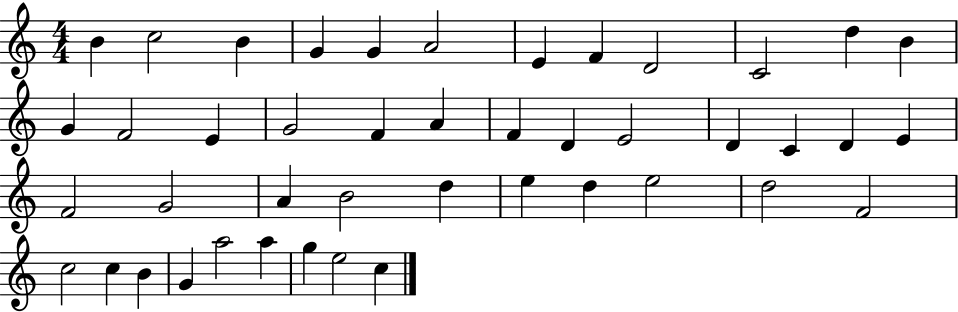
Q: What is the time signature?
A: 4/4